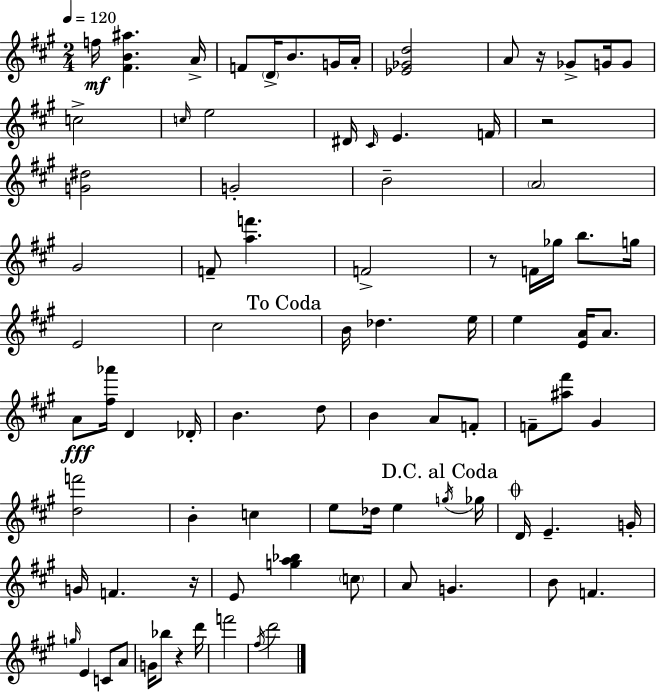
F5/s [F#4,B4,A#5]/q. A4/s F4/e D4/s B4/e. G4/s A4/s [Eb4,Gb4,D5]/h A4/e R/s Gb4/e G4/s G4/e C5/h {C5/s} E5/h D#4/s {C#4/s} E4/q. F4/s R/h [G4,D#5]/h G4/h B4/h A4/h G#4/h F4/e [A5,F6]/q. F4/h R/e F4/s Gb5/s B5/e. G5/s E4/h C#5/h B4/s Db5/q. E5/s E5/q [E4,A4]/s A4/e. A4/e [F#5,Ab6]/s D4/q Db4/s B4/q. D5/e B4/q A4/e F4/e F4/e [A#5,F#6]/e G#4/q [D5,F6]/h B4/q C5/q E5/e Db5/s E5/q {G5/s} Gb5/s D4/s E4/q. G4/s G4/s F4/q. R/s E4/e [G5,A5,Bb5]/q C5/e A4/e G4/q. B4/e F4/q. {G5/s} E4/q C4/e A4/e G4/s Bb5/e R/q D6/s F6/h {F#5/s} D6/h